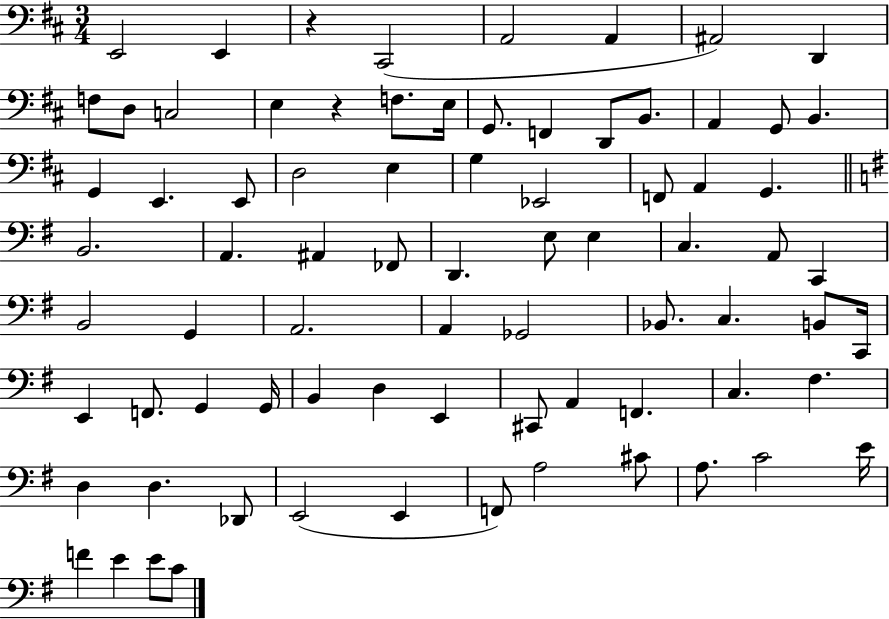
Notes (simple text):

E2/h E2/q R/q C#2/h A2/h A2/q A#2/h D2/q F3/e D3/e C3/h E3/q R/q F3/e. E3/s G2/e. F2/q D2/e B2/e. A2/q G2/e B2/q. G2/q E2/q. E2/e D3/h E3/q G3/q Eb2/h F2/e A2/q G2/q. B2/h. A2/q. A#2/q Fb2/e D2/q. E3/e E3/q C3/q. A2/e C2/q B2/h G2/q A2/h. A2/q Gb2/h Bb2/e. C3/q. B2/e C2/s E2/q F2/e. G2/q G2/s B2/q D3/q E2/q C#2/e A2/q F2/q. C3/q. F#3/q. D3/q D3/q. Db2/e E2/h E2/q F2/e A3/h C#4/e A3/e. C4/h E4/s F4/q E4/q E4/e C4/e